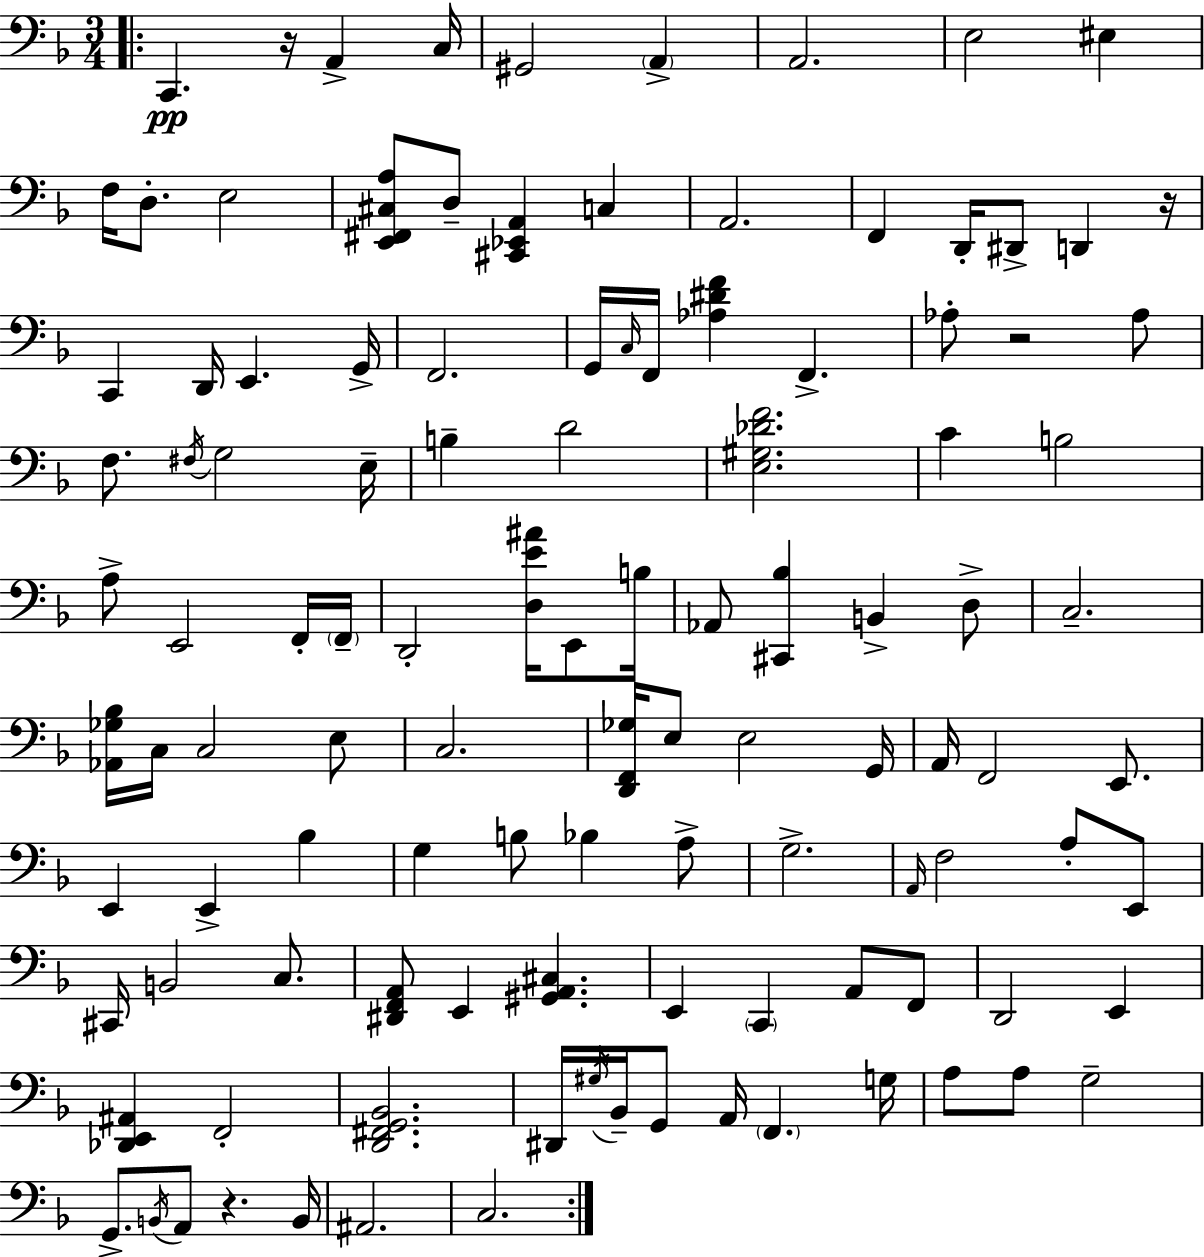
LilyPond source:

{
  \clef bass
  \numericTimeSignature
  \time 3/4
  \key f \major
  \repeat volta 2 { \bar ".|:" c,4.\pp r16 a,4-> c16 | gis,2 \parenthesize a,4-> | a,2. | e2 eis4 | \break f16 d8.-. e2 | <e, fis, cis a>8 d8-- <cis, ees, a,>4 c4 | a,2. | f,4 d,16-. dis,8-> d,4 r16 | \break c,4 d,16 e,4. g,16-> | f,2. | g,16 \grace { c16 } f,16 <aes dis' f'>4 f,4.-> | aes8-. r2 aes8 | \break f8. \acciaccatura { fis16 } g2 e16-- | b4-- d'2 | <e gis des' f'>2. | c'4 b2 | \break a8-> e,2 f,16-. \parenthesize f,16-- | d,2-. <d e' ais'>16 e,8 b16 | aes,8 <cis, bes>4 b,4-> d8-> | c2.-- | \break <aes, ges bes>16 c16 c2 e8 | c2. | <d, f, ges>16 e8 e2 g,16 | a,16 f,2 e,8. | \break e,4 e,4-> bes4 | g4 b8 bes4 a8-> | g2.-> | \grace { a,16 } f2 a8-. e,8 | \break cis,16 b,2 c8. | <dis, f, a,>8 e,4 <gis, a, cis>4. | e,4 \parenthesize c,4 a,8 f,8 | d,2 e,4 | \break <des, e, ais,>4 f,2-. | <d, fis, g, bes,>2. | dis,16 \acciaccatura { gis16 } bes,16-- g,8 a,16 \parenthesize f,4. g16 | a8 a8 g2-- | \break g,8.-> \acciaccatura { b,16 } a,8 r4. b,16 | ais,2. | c2. | }
}